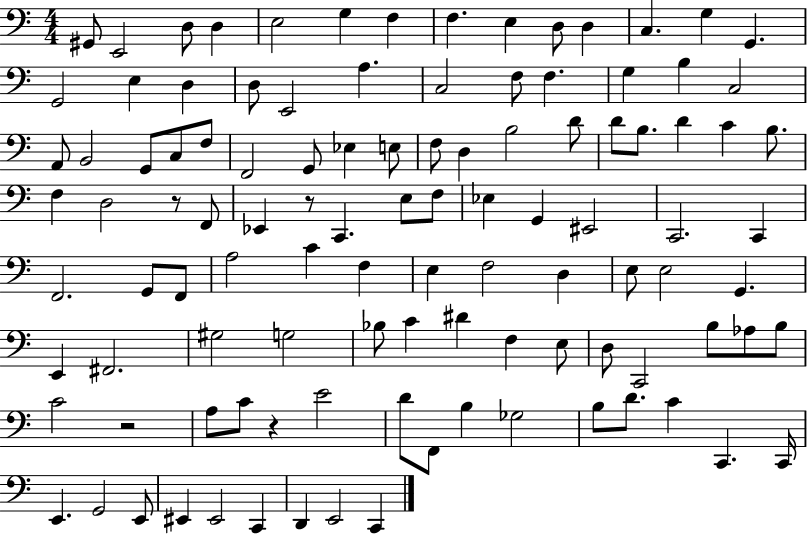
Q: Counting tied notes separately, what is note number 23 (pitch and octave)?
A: F3